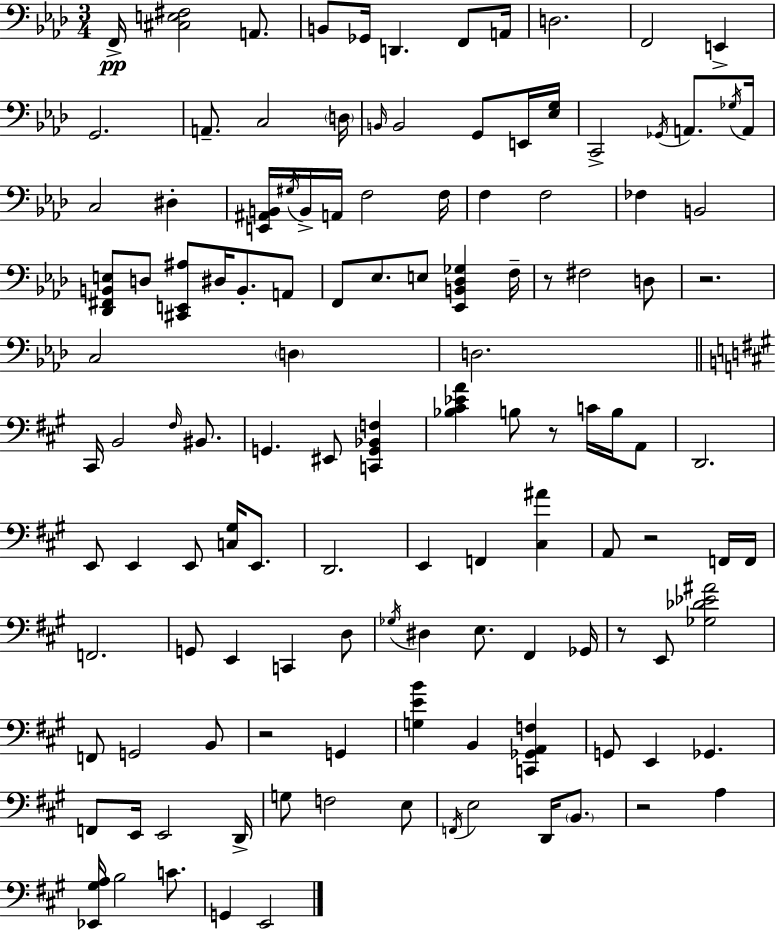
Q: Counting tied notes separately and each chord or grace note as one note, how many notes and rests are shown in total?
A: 124